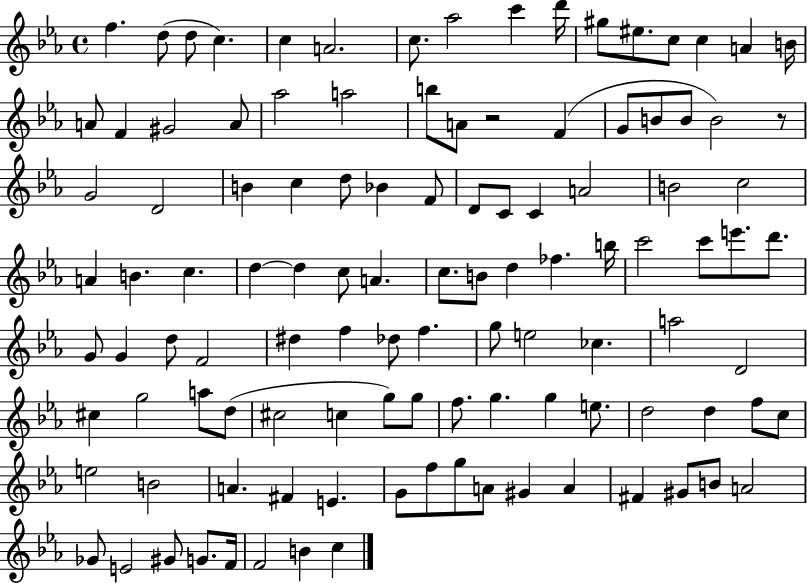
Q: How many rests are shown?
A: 2